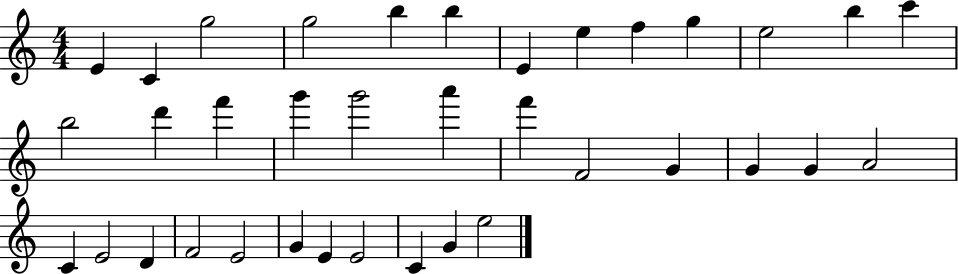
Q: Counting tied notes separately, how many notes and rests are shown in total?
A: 36